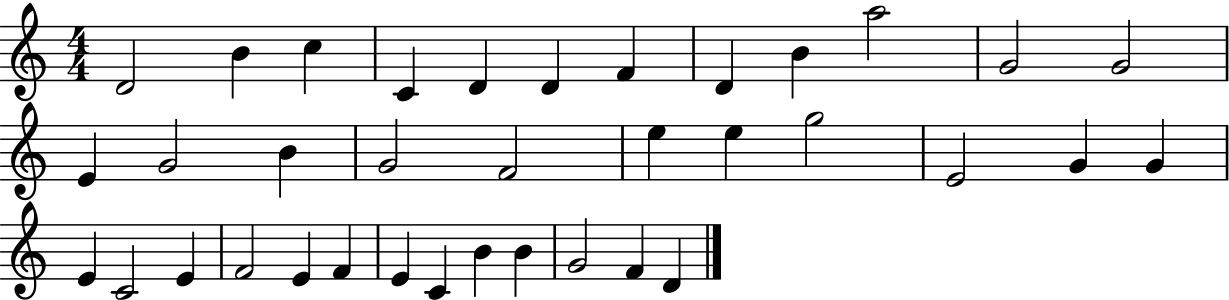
X:1
T:
M:4/4
L:1/8
K:C
D4 B2 c2 | C2 D2 D2 F2 | D2 B2 a4 | G4 G4 |
E2 G4 B2 | G4 F4 | e2 e2 g4 | E4 G2 G2 |
E2 C4 E2 | F4 E2 F2 | E2 C2 B2 B2 | G4 F2 D2 |]